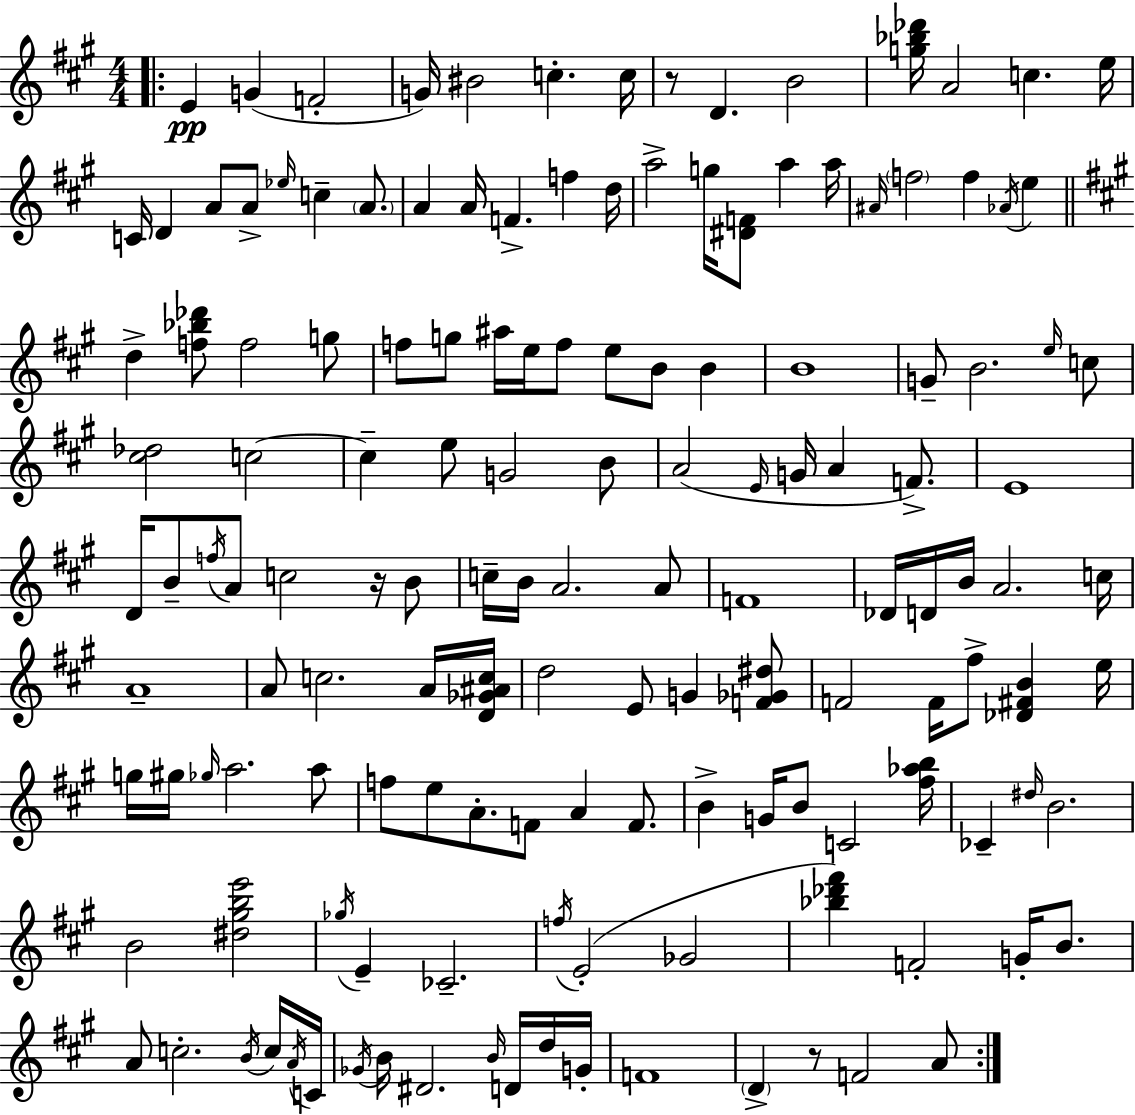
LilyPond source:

{
  \clef treble
  \numericTimeSignature
  \time 4/4
  \key a \major
  \repeat volta 2 { \bar ".|:" e'4\pp g'4( f'2-. | g'16) bis'2 c''4.-. c''16 | r8 d'4. b'2 | <g'' bes'' des'''>16 a'2 c''4. e''16 | \break c'16 d'4 a'8 a'8-> \grace { ees''16 } c''4-- \parenthesize a'8. | a'4 a'16 f'4.-> f''4 d''16 | a''2-> g''16 <dis' f'>8 a''4 a''16 | \grace { ais'16 } \parenthesize f''2 f''4 \acciaccatura { aes'16 } e''4 | \break \bar "||" \break \key a \major d''4-> <f'' bes'' des'''>8 f''2 g''8 | f''8 g''8 ais''16 e''16 f''8 e''8 b'8 b'4 | b'1 | g'8-- b'2. \grace { e''16 } c''8 | \break <cis'' des''>2 c''2~ | c''4-- e''8 g'2 b'8 | a'2( \grace { e'16 } g'16 a'4 f'8.->) | e'1 | \break d'16 b'8-- \acciaccatura { f''16 } a'8 c''2 r16 b'8 | c''16-- b'16 a'2. a'8 | f'1 | des'16 d'16 b'16 a'2. c''16 | \break a'1-- | a'8 c''2. a'16 <d' ges' ais' c''>16 | d''2 e'8 g'4 <f' ges' dis''>8 | f'2 f'16 fis''8-> <des' fis' b'>4 e''16 | \break g''16 gis''16 \grace { ges''16 } a''2. a''8 | f''8 e''8 a'8.-. f'8 a'4 f'8. | b'4-> g'16 b'8 c'2 <fis'' aes'' b''>16 | ces'4-- \grace { dis''16 } b'2. | \break b'2 <dis'' gis'' b'' e'''>2 | \acciaccatura { ges''16 } e'4-- ces'2.-- | \acciaccatura { f''16 }( e'2-. ges'2 | <bes'' des''' fis'''>4) f'2-. g'16-. b'8. | \break a'8 c''2.-. \acciaccatura { b'16 } c''16 \acciaccatura { a'16 } c'16 | \acciaccatura { ges'16 } b'16 dis'2. \grace { b'16 } d'16 d''16 g'16-. | f'1 | \parenthesize d'4-> r8 f'2 a'8 | \break }
}